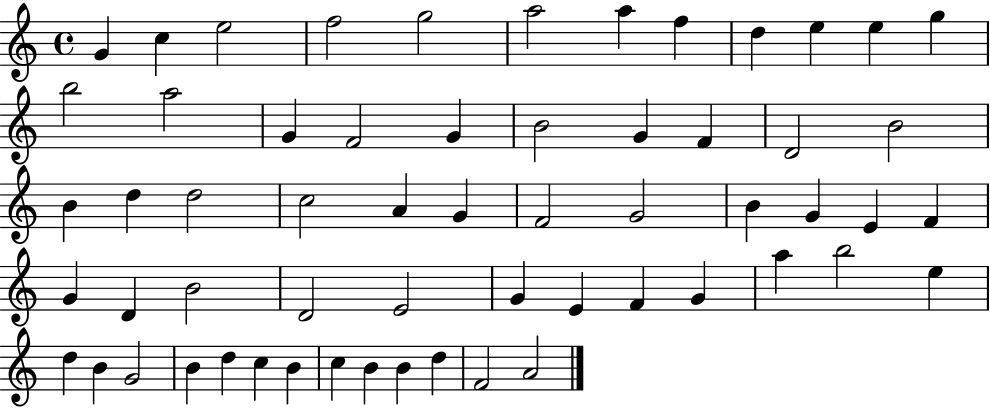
{
  \clef treble
  \time 4/4
  \defaultTimeSignature
  \key c \major
  g'4 c''4 e''2 | f''2 g''2 | a''2 a''4 f''4 | d''4 e''4 e''4 g''4 | \break b''2 a''2 | g'4 f'2 g'4 | b'2 g'4 f'4 | d'2 b'2 | \break b'4 d''4 d''2 | c''2 a'4 g'4 | f'2 g'2 | b'4 g'4 e'4 f'4 | \break g'4 d'4 b'2 | d'2 e'2 | g'4 e'4 f'4 g'4 | a''4 b''2 e''4 | \break d''4 b'4 g'2 | b'4 d''4 c''4 b'4 | c''4 b'4 b'4 d''4 | f'2 a'2 | \break \bar "|."
}